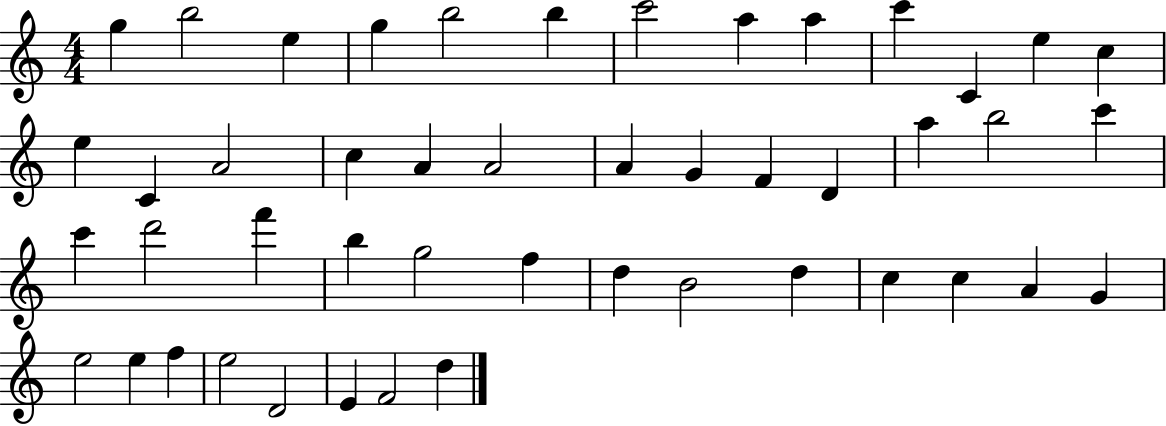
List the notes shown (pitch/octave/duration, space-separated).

G5/q B5/h E5/q G5/q B5/h B5/q C6/h A5/q A5/q C6/q C4/q E5/q C5/q E5/q C4/q A4/h C5/q A4/q A4/h A4/q G4/q F4/q D4/q A5/q B5/h C6/q C6/q D6/h F6/q B5/q G5/h F5/q D5/q B4/h D5/q C5/q C5/q A4/q G4/q E5/h E5/q F5/q E5/h D4/h E4/q F4/h D5/q